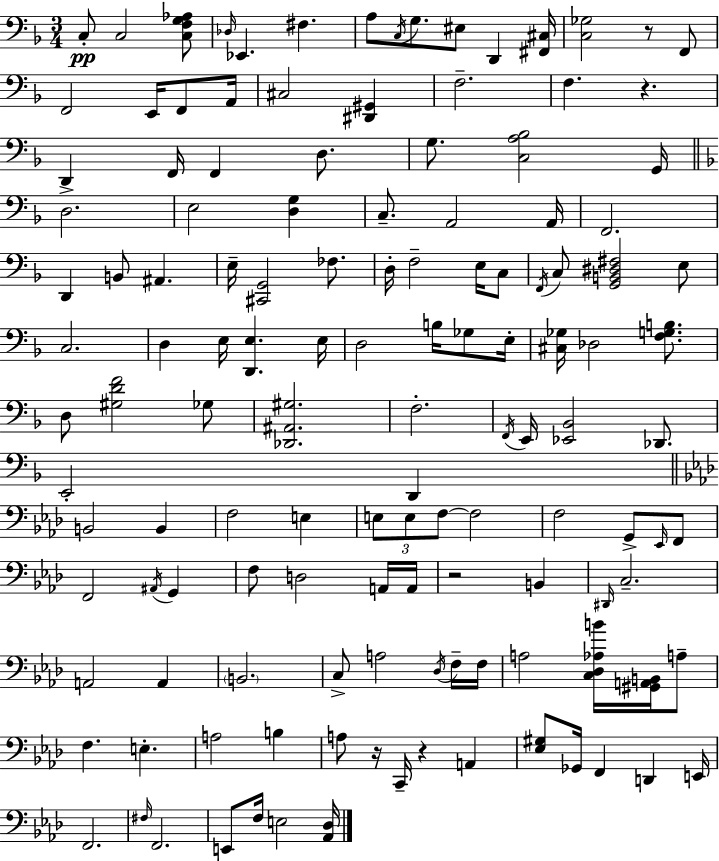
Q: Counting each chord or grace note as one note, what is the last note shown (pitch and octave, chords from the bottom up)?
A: [Ab2,Db3]